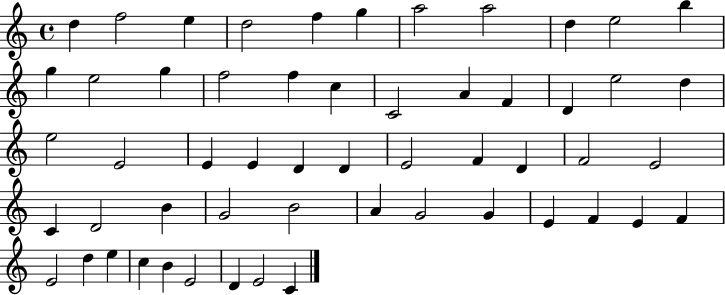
X:1
T:
M:C
L:1/8
K:C
d2 f4 e2 | d4 f2 g2 | a4 a4 | d2 e4 b2 |
g2 e4 g2 | f4 f2 c2 | C4 A2 F2 | D2 e4 d2 |
e4 E4 | E2 E2 D2 D2 | E4 F2 D2 | F4 E4 |
C2 D4 B2 | G4 B4 | A2 G4 G2 | E2 F2 E2 F2 |
E4 d2 e2 | c2 B2 E4 | D2 E4 C2 |]